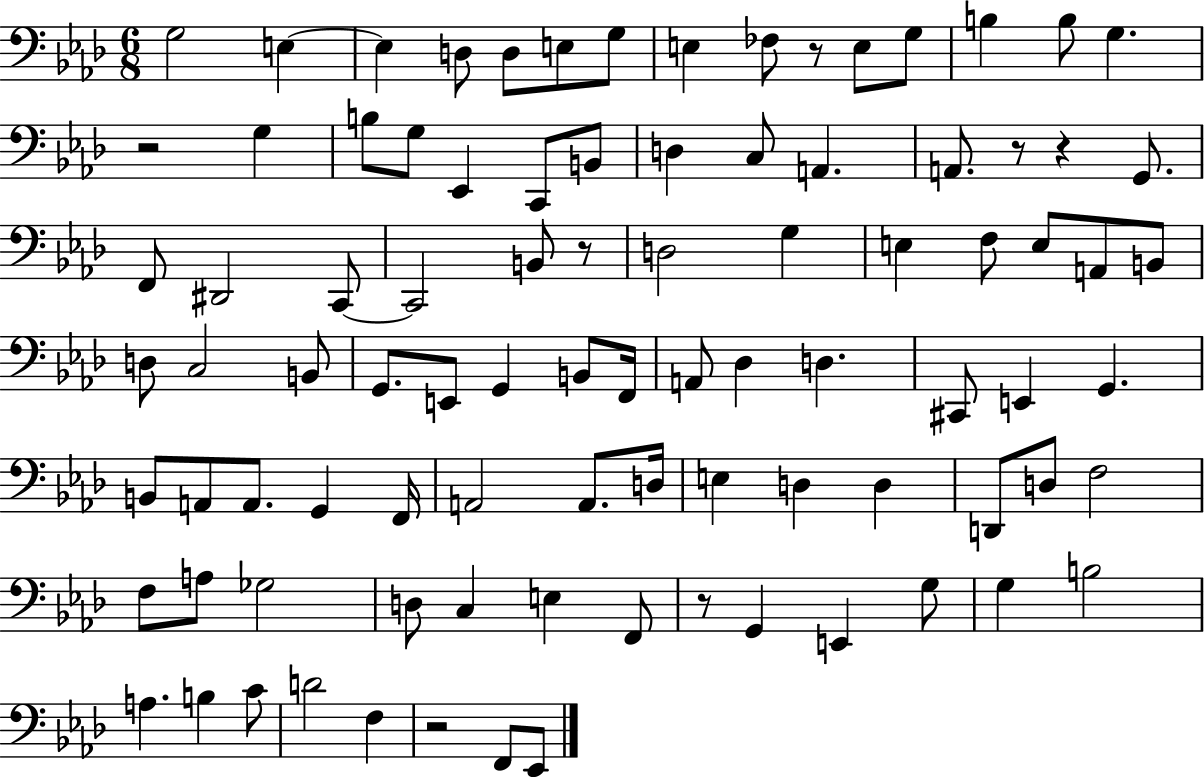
G3/h E3/q E3/q D3/e D3/e E3/e G3/e E3/q Fb3/e R/e E3/e G3/e B3/q B3/e G3/q. R/h G3/q B3/e G3/e Eb2/q C2/e B2/e D3/q C3/e A2/q. A2/e. R/e R/q G2/e. F2/e D#2/h C2/e C2/h B2/e R/e D3/h G3/q E3/q F3/e E3/e A2/e B2/e D3/e C3/h B2/e G2/e. E2/e G2/q B2/e F2/s A2/e Db3/q D3/q. C#2/e E2/q G2/q. B2/e A2/e A2/e. G2/q F2/s A2/h A2/e. D3/s E3/q D3/q D3/q D2/e D3/e F3/h F3/e A3/e Gb3/h D3/e C3/q E3/q F2/e R/e G2/q E2/q G3/e G3/q B3/h A3/q. B3/q C4/e D4/h F3/q R/h F2/e Eb2/e